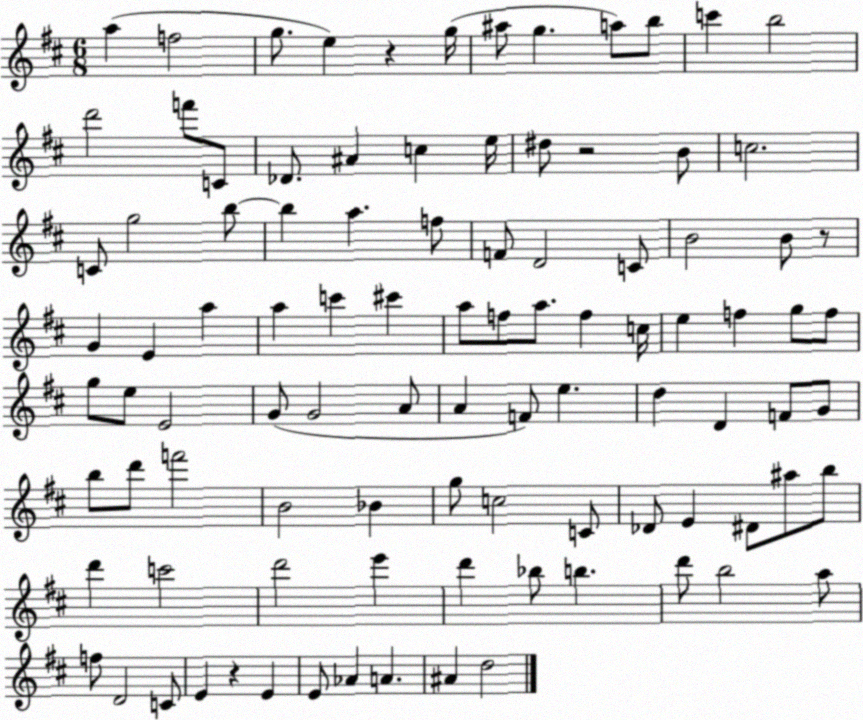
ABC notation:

X:1
T:
M:6/8
L:1/8
K:D
(a2 =f4 | g3/2 e2) z2 (g/2 | ^a g3 =a) b | =c'2 b4 |
d'4 =f' =C | _D3/2 ^A2 =c2 e/2 | ^d z4 B | =c6 |
=C g4 b- | b2 a3 =f | =F D4 =C | B4 B z |
G2 E2 a2 | a2 =c'2 ^c'2 | a =f a3/2 =f2 =c/2 | e2 =f2 g =f |
g e E4 | (G G4 A | A2 =F) e3 | d2 D2 =F G |
b d' =f'4 | B4 _B2 | g =c4 =C | _D E2 ^D ^a b |
d'2 =c'4 | d'4 e'2 | d'2 _b =b3 | d' b4 a |
=f D4 =C | E2 z2 E2 | E _A2 =A3 | ^A2 d4 |]